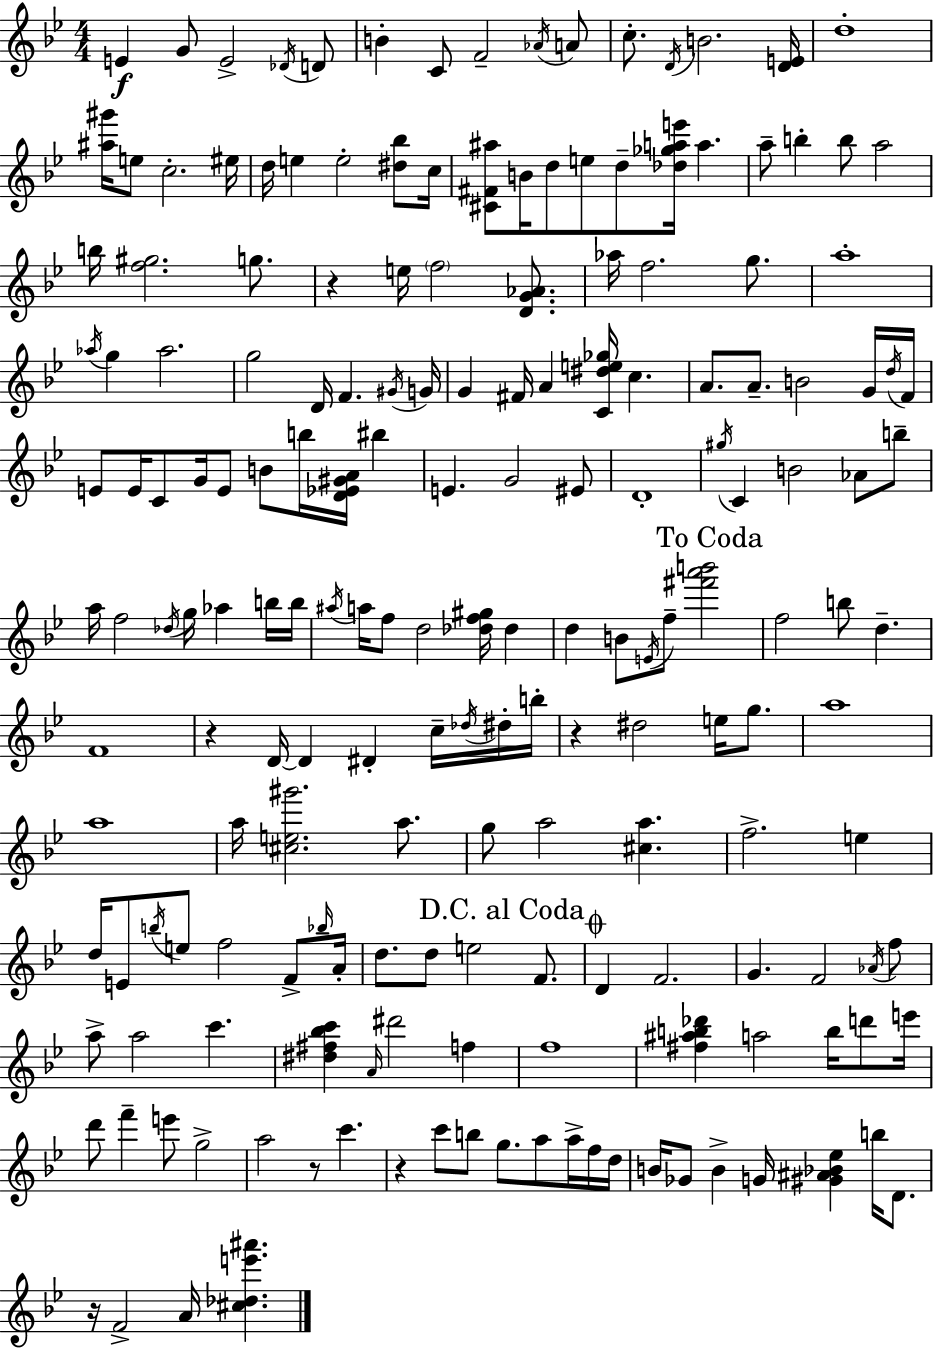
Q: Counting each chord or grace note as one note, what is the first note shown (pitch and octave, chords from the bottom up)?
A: E4